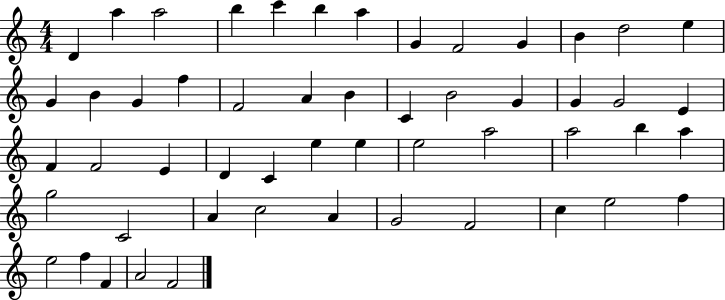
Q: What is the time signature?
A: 4/4